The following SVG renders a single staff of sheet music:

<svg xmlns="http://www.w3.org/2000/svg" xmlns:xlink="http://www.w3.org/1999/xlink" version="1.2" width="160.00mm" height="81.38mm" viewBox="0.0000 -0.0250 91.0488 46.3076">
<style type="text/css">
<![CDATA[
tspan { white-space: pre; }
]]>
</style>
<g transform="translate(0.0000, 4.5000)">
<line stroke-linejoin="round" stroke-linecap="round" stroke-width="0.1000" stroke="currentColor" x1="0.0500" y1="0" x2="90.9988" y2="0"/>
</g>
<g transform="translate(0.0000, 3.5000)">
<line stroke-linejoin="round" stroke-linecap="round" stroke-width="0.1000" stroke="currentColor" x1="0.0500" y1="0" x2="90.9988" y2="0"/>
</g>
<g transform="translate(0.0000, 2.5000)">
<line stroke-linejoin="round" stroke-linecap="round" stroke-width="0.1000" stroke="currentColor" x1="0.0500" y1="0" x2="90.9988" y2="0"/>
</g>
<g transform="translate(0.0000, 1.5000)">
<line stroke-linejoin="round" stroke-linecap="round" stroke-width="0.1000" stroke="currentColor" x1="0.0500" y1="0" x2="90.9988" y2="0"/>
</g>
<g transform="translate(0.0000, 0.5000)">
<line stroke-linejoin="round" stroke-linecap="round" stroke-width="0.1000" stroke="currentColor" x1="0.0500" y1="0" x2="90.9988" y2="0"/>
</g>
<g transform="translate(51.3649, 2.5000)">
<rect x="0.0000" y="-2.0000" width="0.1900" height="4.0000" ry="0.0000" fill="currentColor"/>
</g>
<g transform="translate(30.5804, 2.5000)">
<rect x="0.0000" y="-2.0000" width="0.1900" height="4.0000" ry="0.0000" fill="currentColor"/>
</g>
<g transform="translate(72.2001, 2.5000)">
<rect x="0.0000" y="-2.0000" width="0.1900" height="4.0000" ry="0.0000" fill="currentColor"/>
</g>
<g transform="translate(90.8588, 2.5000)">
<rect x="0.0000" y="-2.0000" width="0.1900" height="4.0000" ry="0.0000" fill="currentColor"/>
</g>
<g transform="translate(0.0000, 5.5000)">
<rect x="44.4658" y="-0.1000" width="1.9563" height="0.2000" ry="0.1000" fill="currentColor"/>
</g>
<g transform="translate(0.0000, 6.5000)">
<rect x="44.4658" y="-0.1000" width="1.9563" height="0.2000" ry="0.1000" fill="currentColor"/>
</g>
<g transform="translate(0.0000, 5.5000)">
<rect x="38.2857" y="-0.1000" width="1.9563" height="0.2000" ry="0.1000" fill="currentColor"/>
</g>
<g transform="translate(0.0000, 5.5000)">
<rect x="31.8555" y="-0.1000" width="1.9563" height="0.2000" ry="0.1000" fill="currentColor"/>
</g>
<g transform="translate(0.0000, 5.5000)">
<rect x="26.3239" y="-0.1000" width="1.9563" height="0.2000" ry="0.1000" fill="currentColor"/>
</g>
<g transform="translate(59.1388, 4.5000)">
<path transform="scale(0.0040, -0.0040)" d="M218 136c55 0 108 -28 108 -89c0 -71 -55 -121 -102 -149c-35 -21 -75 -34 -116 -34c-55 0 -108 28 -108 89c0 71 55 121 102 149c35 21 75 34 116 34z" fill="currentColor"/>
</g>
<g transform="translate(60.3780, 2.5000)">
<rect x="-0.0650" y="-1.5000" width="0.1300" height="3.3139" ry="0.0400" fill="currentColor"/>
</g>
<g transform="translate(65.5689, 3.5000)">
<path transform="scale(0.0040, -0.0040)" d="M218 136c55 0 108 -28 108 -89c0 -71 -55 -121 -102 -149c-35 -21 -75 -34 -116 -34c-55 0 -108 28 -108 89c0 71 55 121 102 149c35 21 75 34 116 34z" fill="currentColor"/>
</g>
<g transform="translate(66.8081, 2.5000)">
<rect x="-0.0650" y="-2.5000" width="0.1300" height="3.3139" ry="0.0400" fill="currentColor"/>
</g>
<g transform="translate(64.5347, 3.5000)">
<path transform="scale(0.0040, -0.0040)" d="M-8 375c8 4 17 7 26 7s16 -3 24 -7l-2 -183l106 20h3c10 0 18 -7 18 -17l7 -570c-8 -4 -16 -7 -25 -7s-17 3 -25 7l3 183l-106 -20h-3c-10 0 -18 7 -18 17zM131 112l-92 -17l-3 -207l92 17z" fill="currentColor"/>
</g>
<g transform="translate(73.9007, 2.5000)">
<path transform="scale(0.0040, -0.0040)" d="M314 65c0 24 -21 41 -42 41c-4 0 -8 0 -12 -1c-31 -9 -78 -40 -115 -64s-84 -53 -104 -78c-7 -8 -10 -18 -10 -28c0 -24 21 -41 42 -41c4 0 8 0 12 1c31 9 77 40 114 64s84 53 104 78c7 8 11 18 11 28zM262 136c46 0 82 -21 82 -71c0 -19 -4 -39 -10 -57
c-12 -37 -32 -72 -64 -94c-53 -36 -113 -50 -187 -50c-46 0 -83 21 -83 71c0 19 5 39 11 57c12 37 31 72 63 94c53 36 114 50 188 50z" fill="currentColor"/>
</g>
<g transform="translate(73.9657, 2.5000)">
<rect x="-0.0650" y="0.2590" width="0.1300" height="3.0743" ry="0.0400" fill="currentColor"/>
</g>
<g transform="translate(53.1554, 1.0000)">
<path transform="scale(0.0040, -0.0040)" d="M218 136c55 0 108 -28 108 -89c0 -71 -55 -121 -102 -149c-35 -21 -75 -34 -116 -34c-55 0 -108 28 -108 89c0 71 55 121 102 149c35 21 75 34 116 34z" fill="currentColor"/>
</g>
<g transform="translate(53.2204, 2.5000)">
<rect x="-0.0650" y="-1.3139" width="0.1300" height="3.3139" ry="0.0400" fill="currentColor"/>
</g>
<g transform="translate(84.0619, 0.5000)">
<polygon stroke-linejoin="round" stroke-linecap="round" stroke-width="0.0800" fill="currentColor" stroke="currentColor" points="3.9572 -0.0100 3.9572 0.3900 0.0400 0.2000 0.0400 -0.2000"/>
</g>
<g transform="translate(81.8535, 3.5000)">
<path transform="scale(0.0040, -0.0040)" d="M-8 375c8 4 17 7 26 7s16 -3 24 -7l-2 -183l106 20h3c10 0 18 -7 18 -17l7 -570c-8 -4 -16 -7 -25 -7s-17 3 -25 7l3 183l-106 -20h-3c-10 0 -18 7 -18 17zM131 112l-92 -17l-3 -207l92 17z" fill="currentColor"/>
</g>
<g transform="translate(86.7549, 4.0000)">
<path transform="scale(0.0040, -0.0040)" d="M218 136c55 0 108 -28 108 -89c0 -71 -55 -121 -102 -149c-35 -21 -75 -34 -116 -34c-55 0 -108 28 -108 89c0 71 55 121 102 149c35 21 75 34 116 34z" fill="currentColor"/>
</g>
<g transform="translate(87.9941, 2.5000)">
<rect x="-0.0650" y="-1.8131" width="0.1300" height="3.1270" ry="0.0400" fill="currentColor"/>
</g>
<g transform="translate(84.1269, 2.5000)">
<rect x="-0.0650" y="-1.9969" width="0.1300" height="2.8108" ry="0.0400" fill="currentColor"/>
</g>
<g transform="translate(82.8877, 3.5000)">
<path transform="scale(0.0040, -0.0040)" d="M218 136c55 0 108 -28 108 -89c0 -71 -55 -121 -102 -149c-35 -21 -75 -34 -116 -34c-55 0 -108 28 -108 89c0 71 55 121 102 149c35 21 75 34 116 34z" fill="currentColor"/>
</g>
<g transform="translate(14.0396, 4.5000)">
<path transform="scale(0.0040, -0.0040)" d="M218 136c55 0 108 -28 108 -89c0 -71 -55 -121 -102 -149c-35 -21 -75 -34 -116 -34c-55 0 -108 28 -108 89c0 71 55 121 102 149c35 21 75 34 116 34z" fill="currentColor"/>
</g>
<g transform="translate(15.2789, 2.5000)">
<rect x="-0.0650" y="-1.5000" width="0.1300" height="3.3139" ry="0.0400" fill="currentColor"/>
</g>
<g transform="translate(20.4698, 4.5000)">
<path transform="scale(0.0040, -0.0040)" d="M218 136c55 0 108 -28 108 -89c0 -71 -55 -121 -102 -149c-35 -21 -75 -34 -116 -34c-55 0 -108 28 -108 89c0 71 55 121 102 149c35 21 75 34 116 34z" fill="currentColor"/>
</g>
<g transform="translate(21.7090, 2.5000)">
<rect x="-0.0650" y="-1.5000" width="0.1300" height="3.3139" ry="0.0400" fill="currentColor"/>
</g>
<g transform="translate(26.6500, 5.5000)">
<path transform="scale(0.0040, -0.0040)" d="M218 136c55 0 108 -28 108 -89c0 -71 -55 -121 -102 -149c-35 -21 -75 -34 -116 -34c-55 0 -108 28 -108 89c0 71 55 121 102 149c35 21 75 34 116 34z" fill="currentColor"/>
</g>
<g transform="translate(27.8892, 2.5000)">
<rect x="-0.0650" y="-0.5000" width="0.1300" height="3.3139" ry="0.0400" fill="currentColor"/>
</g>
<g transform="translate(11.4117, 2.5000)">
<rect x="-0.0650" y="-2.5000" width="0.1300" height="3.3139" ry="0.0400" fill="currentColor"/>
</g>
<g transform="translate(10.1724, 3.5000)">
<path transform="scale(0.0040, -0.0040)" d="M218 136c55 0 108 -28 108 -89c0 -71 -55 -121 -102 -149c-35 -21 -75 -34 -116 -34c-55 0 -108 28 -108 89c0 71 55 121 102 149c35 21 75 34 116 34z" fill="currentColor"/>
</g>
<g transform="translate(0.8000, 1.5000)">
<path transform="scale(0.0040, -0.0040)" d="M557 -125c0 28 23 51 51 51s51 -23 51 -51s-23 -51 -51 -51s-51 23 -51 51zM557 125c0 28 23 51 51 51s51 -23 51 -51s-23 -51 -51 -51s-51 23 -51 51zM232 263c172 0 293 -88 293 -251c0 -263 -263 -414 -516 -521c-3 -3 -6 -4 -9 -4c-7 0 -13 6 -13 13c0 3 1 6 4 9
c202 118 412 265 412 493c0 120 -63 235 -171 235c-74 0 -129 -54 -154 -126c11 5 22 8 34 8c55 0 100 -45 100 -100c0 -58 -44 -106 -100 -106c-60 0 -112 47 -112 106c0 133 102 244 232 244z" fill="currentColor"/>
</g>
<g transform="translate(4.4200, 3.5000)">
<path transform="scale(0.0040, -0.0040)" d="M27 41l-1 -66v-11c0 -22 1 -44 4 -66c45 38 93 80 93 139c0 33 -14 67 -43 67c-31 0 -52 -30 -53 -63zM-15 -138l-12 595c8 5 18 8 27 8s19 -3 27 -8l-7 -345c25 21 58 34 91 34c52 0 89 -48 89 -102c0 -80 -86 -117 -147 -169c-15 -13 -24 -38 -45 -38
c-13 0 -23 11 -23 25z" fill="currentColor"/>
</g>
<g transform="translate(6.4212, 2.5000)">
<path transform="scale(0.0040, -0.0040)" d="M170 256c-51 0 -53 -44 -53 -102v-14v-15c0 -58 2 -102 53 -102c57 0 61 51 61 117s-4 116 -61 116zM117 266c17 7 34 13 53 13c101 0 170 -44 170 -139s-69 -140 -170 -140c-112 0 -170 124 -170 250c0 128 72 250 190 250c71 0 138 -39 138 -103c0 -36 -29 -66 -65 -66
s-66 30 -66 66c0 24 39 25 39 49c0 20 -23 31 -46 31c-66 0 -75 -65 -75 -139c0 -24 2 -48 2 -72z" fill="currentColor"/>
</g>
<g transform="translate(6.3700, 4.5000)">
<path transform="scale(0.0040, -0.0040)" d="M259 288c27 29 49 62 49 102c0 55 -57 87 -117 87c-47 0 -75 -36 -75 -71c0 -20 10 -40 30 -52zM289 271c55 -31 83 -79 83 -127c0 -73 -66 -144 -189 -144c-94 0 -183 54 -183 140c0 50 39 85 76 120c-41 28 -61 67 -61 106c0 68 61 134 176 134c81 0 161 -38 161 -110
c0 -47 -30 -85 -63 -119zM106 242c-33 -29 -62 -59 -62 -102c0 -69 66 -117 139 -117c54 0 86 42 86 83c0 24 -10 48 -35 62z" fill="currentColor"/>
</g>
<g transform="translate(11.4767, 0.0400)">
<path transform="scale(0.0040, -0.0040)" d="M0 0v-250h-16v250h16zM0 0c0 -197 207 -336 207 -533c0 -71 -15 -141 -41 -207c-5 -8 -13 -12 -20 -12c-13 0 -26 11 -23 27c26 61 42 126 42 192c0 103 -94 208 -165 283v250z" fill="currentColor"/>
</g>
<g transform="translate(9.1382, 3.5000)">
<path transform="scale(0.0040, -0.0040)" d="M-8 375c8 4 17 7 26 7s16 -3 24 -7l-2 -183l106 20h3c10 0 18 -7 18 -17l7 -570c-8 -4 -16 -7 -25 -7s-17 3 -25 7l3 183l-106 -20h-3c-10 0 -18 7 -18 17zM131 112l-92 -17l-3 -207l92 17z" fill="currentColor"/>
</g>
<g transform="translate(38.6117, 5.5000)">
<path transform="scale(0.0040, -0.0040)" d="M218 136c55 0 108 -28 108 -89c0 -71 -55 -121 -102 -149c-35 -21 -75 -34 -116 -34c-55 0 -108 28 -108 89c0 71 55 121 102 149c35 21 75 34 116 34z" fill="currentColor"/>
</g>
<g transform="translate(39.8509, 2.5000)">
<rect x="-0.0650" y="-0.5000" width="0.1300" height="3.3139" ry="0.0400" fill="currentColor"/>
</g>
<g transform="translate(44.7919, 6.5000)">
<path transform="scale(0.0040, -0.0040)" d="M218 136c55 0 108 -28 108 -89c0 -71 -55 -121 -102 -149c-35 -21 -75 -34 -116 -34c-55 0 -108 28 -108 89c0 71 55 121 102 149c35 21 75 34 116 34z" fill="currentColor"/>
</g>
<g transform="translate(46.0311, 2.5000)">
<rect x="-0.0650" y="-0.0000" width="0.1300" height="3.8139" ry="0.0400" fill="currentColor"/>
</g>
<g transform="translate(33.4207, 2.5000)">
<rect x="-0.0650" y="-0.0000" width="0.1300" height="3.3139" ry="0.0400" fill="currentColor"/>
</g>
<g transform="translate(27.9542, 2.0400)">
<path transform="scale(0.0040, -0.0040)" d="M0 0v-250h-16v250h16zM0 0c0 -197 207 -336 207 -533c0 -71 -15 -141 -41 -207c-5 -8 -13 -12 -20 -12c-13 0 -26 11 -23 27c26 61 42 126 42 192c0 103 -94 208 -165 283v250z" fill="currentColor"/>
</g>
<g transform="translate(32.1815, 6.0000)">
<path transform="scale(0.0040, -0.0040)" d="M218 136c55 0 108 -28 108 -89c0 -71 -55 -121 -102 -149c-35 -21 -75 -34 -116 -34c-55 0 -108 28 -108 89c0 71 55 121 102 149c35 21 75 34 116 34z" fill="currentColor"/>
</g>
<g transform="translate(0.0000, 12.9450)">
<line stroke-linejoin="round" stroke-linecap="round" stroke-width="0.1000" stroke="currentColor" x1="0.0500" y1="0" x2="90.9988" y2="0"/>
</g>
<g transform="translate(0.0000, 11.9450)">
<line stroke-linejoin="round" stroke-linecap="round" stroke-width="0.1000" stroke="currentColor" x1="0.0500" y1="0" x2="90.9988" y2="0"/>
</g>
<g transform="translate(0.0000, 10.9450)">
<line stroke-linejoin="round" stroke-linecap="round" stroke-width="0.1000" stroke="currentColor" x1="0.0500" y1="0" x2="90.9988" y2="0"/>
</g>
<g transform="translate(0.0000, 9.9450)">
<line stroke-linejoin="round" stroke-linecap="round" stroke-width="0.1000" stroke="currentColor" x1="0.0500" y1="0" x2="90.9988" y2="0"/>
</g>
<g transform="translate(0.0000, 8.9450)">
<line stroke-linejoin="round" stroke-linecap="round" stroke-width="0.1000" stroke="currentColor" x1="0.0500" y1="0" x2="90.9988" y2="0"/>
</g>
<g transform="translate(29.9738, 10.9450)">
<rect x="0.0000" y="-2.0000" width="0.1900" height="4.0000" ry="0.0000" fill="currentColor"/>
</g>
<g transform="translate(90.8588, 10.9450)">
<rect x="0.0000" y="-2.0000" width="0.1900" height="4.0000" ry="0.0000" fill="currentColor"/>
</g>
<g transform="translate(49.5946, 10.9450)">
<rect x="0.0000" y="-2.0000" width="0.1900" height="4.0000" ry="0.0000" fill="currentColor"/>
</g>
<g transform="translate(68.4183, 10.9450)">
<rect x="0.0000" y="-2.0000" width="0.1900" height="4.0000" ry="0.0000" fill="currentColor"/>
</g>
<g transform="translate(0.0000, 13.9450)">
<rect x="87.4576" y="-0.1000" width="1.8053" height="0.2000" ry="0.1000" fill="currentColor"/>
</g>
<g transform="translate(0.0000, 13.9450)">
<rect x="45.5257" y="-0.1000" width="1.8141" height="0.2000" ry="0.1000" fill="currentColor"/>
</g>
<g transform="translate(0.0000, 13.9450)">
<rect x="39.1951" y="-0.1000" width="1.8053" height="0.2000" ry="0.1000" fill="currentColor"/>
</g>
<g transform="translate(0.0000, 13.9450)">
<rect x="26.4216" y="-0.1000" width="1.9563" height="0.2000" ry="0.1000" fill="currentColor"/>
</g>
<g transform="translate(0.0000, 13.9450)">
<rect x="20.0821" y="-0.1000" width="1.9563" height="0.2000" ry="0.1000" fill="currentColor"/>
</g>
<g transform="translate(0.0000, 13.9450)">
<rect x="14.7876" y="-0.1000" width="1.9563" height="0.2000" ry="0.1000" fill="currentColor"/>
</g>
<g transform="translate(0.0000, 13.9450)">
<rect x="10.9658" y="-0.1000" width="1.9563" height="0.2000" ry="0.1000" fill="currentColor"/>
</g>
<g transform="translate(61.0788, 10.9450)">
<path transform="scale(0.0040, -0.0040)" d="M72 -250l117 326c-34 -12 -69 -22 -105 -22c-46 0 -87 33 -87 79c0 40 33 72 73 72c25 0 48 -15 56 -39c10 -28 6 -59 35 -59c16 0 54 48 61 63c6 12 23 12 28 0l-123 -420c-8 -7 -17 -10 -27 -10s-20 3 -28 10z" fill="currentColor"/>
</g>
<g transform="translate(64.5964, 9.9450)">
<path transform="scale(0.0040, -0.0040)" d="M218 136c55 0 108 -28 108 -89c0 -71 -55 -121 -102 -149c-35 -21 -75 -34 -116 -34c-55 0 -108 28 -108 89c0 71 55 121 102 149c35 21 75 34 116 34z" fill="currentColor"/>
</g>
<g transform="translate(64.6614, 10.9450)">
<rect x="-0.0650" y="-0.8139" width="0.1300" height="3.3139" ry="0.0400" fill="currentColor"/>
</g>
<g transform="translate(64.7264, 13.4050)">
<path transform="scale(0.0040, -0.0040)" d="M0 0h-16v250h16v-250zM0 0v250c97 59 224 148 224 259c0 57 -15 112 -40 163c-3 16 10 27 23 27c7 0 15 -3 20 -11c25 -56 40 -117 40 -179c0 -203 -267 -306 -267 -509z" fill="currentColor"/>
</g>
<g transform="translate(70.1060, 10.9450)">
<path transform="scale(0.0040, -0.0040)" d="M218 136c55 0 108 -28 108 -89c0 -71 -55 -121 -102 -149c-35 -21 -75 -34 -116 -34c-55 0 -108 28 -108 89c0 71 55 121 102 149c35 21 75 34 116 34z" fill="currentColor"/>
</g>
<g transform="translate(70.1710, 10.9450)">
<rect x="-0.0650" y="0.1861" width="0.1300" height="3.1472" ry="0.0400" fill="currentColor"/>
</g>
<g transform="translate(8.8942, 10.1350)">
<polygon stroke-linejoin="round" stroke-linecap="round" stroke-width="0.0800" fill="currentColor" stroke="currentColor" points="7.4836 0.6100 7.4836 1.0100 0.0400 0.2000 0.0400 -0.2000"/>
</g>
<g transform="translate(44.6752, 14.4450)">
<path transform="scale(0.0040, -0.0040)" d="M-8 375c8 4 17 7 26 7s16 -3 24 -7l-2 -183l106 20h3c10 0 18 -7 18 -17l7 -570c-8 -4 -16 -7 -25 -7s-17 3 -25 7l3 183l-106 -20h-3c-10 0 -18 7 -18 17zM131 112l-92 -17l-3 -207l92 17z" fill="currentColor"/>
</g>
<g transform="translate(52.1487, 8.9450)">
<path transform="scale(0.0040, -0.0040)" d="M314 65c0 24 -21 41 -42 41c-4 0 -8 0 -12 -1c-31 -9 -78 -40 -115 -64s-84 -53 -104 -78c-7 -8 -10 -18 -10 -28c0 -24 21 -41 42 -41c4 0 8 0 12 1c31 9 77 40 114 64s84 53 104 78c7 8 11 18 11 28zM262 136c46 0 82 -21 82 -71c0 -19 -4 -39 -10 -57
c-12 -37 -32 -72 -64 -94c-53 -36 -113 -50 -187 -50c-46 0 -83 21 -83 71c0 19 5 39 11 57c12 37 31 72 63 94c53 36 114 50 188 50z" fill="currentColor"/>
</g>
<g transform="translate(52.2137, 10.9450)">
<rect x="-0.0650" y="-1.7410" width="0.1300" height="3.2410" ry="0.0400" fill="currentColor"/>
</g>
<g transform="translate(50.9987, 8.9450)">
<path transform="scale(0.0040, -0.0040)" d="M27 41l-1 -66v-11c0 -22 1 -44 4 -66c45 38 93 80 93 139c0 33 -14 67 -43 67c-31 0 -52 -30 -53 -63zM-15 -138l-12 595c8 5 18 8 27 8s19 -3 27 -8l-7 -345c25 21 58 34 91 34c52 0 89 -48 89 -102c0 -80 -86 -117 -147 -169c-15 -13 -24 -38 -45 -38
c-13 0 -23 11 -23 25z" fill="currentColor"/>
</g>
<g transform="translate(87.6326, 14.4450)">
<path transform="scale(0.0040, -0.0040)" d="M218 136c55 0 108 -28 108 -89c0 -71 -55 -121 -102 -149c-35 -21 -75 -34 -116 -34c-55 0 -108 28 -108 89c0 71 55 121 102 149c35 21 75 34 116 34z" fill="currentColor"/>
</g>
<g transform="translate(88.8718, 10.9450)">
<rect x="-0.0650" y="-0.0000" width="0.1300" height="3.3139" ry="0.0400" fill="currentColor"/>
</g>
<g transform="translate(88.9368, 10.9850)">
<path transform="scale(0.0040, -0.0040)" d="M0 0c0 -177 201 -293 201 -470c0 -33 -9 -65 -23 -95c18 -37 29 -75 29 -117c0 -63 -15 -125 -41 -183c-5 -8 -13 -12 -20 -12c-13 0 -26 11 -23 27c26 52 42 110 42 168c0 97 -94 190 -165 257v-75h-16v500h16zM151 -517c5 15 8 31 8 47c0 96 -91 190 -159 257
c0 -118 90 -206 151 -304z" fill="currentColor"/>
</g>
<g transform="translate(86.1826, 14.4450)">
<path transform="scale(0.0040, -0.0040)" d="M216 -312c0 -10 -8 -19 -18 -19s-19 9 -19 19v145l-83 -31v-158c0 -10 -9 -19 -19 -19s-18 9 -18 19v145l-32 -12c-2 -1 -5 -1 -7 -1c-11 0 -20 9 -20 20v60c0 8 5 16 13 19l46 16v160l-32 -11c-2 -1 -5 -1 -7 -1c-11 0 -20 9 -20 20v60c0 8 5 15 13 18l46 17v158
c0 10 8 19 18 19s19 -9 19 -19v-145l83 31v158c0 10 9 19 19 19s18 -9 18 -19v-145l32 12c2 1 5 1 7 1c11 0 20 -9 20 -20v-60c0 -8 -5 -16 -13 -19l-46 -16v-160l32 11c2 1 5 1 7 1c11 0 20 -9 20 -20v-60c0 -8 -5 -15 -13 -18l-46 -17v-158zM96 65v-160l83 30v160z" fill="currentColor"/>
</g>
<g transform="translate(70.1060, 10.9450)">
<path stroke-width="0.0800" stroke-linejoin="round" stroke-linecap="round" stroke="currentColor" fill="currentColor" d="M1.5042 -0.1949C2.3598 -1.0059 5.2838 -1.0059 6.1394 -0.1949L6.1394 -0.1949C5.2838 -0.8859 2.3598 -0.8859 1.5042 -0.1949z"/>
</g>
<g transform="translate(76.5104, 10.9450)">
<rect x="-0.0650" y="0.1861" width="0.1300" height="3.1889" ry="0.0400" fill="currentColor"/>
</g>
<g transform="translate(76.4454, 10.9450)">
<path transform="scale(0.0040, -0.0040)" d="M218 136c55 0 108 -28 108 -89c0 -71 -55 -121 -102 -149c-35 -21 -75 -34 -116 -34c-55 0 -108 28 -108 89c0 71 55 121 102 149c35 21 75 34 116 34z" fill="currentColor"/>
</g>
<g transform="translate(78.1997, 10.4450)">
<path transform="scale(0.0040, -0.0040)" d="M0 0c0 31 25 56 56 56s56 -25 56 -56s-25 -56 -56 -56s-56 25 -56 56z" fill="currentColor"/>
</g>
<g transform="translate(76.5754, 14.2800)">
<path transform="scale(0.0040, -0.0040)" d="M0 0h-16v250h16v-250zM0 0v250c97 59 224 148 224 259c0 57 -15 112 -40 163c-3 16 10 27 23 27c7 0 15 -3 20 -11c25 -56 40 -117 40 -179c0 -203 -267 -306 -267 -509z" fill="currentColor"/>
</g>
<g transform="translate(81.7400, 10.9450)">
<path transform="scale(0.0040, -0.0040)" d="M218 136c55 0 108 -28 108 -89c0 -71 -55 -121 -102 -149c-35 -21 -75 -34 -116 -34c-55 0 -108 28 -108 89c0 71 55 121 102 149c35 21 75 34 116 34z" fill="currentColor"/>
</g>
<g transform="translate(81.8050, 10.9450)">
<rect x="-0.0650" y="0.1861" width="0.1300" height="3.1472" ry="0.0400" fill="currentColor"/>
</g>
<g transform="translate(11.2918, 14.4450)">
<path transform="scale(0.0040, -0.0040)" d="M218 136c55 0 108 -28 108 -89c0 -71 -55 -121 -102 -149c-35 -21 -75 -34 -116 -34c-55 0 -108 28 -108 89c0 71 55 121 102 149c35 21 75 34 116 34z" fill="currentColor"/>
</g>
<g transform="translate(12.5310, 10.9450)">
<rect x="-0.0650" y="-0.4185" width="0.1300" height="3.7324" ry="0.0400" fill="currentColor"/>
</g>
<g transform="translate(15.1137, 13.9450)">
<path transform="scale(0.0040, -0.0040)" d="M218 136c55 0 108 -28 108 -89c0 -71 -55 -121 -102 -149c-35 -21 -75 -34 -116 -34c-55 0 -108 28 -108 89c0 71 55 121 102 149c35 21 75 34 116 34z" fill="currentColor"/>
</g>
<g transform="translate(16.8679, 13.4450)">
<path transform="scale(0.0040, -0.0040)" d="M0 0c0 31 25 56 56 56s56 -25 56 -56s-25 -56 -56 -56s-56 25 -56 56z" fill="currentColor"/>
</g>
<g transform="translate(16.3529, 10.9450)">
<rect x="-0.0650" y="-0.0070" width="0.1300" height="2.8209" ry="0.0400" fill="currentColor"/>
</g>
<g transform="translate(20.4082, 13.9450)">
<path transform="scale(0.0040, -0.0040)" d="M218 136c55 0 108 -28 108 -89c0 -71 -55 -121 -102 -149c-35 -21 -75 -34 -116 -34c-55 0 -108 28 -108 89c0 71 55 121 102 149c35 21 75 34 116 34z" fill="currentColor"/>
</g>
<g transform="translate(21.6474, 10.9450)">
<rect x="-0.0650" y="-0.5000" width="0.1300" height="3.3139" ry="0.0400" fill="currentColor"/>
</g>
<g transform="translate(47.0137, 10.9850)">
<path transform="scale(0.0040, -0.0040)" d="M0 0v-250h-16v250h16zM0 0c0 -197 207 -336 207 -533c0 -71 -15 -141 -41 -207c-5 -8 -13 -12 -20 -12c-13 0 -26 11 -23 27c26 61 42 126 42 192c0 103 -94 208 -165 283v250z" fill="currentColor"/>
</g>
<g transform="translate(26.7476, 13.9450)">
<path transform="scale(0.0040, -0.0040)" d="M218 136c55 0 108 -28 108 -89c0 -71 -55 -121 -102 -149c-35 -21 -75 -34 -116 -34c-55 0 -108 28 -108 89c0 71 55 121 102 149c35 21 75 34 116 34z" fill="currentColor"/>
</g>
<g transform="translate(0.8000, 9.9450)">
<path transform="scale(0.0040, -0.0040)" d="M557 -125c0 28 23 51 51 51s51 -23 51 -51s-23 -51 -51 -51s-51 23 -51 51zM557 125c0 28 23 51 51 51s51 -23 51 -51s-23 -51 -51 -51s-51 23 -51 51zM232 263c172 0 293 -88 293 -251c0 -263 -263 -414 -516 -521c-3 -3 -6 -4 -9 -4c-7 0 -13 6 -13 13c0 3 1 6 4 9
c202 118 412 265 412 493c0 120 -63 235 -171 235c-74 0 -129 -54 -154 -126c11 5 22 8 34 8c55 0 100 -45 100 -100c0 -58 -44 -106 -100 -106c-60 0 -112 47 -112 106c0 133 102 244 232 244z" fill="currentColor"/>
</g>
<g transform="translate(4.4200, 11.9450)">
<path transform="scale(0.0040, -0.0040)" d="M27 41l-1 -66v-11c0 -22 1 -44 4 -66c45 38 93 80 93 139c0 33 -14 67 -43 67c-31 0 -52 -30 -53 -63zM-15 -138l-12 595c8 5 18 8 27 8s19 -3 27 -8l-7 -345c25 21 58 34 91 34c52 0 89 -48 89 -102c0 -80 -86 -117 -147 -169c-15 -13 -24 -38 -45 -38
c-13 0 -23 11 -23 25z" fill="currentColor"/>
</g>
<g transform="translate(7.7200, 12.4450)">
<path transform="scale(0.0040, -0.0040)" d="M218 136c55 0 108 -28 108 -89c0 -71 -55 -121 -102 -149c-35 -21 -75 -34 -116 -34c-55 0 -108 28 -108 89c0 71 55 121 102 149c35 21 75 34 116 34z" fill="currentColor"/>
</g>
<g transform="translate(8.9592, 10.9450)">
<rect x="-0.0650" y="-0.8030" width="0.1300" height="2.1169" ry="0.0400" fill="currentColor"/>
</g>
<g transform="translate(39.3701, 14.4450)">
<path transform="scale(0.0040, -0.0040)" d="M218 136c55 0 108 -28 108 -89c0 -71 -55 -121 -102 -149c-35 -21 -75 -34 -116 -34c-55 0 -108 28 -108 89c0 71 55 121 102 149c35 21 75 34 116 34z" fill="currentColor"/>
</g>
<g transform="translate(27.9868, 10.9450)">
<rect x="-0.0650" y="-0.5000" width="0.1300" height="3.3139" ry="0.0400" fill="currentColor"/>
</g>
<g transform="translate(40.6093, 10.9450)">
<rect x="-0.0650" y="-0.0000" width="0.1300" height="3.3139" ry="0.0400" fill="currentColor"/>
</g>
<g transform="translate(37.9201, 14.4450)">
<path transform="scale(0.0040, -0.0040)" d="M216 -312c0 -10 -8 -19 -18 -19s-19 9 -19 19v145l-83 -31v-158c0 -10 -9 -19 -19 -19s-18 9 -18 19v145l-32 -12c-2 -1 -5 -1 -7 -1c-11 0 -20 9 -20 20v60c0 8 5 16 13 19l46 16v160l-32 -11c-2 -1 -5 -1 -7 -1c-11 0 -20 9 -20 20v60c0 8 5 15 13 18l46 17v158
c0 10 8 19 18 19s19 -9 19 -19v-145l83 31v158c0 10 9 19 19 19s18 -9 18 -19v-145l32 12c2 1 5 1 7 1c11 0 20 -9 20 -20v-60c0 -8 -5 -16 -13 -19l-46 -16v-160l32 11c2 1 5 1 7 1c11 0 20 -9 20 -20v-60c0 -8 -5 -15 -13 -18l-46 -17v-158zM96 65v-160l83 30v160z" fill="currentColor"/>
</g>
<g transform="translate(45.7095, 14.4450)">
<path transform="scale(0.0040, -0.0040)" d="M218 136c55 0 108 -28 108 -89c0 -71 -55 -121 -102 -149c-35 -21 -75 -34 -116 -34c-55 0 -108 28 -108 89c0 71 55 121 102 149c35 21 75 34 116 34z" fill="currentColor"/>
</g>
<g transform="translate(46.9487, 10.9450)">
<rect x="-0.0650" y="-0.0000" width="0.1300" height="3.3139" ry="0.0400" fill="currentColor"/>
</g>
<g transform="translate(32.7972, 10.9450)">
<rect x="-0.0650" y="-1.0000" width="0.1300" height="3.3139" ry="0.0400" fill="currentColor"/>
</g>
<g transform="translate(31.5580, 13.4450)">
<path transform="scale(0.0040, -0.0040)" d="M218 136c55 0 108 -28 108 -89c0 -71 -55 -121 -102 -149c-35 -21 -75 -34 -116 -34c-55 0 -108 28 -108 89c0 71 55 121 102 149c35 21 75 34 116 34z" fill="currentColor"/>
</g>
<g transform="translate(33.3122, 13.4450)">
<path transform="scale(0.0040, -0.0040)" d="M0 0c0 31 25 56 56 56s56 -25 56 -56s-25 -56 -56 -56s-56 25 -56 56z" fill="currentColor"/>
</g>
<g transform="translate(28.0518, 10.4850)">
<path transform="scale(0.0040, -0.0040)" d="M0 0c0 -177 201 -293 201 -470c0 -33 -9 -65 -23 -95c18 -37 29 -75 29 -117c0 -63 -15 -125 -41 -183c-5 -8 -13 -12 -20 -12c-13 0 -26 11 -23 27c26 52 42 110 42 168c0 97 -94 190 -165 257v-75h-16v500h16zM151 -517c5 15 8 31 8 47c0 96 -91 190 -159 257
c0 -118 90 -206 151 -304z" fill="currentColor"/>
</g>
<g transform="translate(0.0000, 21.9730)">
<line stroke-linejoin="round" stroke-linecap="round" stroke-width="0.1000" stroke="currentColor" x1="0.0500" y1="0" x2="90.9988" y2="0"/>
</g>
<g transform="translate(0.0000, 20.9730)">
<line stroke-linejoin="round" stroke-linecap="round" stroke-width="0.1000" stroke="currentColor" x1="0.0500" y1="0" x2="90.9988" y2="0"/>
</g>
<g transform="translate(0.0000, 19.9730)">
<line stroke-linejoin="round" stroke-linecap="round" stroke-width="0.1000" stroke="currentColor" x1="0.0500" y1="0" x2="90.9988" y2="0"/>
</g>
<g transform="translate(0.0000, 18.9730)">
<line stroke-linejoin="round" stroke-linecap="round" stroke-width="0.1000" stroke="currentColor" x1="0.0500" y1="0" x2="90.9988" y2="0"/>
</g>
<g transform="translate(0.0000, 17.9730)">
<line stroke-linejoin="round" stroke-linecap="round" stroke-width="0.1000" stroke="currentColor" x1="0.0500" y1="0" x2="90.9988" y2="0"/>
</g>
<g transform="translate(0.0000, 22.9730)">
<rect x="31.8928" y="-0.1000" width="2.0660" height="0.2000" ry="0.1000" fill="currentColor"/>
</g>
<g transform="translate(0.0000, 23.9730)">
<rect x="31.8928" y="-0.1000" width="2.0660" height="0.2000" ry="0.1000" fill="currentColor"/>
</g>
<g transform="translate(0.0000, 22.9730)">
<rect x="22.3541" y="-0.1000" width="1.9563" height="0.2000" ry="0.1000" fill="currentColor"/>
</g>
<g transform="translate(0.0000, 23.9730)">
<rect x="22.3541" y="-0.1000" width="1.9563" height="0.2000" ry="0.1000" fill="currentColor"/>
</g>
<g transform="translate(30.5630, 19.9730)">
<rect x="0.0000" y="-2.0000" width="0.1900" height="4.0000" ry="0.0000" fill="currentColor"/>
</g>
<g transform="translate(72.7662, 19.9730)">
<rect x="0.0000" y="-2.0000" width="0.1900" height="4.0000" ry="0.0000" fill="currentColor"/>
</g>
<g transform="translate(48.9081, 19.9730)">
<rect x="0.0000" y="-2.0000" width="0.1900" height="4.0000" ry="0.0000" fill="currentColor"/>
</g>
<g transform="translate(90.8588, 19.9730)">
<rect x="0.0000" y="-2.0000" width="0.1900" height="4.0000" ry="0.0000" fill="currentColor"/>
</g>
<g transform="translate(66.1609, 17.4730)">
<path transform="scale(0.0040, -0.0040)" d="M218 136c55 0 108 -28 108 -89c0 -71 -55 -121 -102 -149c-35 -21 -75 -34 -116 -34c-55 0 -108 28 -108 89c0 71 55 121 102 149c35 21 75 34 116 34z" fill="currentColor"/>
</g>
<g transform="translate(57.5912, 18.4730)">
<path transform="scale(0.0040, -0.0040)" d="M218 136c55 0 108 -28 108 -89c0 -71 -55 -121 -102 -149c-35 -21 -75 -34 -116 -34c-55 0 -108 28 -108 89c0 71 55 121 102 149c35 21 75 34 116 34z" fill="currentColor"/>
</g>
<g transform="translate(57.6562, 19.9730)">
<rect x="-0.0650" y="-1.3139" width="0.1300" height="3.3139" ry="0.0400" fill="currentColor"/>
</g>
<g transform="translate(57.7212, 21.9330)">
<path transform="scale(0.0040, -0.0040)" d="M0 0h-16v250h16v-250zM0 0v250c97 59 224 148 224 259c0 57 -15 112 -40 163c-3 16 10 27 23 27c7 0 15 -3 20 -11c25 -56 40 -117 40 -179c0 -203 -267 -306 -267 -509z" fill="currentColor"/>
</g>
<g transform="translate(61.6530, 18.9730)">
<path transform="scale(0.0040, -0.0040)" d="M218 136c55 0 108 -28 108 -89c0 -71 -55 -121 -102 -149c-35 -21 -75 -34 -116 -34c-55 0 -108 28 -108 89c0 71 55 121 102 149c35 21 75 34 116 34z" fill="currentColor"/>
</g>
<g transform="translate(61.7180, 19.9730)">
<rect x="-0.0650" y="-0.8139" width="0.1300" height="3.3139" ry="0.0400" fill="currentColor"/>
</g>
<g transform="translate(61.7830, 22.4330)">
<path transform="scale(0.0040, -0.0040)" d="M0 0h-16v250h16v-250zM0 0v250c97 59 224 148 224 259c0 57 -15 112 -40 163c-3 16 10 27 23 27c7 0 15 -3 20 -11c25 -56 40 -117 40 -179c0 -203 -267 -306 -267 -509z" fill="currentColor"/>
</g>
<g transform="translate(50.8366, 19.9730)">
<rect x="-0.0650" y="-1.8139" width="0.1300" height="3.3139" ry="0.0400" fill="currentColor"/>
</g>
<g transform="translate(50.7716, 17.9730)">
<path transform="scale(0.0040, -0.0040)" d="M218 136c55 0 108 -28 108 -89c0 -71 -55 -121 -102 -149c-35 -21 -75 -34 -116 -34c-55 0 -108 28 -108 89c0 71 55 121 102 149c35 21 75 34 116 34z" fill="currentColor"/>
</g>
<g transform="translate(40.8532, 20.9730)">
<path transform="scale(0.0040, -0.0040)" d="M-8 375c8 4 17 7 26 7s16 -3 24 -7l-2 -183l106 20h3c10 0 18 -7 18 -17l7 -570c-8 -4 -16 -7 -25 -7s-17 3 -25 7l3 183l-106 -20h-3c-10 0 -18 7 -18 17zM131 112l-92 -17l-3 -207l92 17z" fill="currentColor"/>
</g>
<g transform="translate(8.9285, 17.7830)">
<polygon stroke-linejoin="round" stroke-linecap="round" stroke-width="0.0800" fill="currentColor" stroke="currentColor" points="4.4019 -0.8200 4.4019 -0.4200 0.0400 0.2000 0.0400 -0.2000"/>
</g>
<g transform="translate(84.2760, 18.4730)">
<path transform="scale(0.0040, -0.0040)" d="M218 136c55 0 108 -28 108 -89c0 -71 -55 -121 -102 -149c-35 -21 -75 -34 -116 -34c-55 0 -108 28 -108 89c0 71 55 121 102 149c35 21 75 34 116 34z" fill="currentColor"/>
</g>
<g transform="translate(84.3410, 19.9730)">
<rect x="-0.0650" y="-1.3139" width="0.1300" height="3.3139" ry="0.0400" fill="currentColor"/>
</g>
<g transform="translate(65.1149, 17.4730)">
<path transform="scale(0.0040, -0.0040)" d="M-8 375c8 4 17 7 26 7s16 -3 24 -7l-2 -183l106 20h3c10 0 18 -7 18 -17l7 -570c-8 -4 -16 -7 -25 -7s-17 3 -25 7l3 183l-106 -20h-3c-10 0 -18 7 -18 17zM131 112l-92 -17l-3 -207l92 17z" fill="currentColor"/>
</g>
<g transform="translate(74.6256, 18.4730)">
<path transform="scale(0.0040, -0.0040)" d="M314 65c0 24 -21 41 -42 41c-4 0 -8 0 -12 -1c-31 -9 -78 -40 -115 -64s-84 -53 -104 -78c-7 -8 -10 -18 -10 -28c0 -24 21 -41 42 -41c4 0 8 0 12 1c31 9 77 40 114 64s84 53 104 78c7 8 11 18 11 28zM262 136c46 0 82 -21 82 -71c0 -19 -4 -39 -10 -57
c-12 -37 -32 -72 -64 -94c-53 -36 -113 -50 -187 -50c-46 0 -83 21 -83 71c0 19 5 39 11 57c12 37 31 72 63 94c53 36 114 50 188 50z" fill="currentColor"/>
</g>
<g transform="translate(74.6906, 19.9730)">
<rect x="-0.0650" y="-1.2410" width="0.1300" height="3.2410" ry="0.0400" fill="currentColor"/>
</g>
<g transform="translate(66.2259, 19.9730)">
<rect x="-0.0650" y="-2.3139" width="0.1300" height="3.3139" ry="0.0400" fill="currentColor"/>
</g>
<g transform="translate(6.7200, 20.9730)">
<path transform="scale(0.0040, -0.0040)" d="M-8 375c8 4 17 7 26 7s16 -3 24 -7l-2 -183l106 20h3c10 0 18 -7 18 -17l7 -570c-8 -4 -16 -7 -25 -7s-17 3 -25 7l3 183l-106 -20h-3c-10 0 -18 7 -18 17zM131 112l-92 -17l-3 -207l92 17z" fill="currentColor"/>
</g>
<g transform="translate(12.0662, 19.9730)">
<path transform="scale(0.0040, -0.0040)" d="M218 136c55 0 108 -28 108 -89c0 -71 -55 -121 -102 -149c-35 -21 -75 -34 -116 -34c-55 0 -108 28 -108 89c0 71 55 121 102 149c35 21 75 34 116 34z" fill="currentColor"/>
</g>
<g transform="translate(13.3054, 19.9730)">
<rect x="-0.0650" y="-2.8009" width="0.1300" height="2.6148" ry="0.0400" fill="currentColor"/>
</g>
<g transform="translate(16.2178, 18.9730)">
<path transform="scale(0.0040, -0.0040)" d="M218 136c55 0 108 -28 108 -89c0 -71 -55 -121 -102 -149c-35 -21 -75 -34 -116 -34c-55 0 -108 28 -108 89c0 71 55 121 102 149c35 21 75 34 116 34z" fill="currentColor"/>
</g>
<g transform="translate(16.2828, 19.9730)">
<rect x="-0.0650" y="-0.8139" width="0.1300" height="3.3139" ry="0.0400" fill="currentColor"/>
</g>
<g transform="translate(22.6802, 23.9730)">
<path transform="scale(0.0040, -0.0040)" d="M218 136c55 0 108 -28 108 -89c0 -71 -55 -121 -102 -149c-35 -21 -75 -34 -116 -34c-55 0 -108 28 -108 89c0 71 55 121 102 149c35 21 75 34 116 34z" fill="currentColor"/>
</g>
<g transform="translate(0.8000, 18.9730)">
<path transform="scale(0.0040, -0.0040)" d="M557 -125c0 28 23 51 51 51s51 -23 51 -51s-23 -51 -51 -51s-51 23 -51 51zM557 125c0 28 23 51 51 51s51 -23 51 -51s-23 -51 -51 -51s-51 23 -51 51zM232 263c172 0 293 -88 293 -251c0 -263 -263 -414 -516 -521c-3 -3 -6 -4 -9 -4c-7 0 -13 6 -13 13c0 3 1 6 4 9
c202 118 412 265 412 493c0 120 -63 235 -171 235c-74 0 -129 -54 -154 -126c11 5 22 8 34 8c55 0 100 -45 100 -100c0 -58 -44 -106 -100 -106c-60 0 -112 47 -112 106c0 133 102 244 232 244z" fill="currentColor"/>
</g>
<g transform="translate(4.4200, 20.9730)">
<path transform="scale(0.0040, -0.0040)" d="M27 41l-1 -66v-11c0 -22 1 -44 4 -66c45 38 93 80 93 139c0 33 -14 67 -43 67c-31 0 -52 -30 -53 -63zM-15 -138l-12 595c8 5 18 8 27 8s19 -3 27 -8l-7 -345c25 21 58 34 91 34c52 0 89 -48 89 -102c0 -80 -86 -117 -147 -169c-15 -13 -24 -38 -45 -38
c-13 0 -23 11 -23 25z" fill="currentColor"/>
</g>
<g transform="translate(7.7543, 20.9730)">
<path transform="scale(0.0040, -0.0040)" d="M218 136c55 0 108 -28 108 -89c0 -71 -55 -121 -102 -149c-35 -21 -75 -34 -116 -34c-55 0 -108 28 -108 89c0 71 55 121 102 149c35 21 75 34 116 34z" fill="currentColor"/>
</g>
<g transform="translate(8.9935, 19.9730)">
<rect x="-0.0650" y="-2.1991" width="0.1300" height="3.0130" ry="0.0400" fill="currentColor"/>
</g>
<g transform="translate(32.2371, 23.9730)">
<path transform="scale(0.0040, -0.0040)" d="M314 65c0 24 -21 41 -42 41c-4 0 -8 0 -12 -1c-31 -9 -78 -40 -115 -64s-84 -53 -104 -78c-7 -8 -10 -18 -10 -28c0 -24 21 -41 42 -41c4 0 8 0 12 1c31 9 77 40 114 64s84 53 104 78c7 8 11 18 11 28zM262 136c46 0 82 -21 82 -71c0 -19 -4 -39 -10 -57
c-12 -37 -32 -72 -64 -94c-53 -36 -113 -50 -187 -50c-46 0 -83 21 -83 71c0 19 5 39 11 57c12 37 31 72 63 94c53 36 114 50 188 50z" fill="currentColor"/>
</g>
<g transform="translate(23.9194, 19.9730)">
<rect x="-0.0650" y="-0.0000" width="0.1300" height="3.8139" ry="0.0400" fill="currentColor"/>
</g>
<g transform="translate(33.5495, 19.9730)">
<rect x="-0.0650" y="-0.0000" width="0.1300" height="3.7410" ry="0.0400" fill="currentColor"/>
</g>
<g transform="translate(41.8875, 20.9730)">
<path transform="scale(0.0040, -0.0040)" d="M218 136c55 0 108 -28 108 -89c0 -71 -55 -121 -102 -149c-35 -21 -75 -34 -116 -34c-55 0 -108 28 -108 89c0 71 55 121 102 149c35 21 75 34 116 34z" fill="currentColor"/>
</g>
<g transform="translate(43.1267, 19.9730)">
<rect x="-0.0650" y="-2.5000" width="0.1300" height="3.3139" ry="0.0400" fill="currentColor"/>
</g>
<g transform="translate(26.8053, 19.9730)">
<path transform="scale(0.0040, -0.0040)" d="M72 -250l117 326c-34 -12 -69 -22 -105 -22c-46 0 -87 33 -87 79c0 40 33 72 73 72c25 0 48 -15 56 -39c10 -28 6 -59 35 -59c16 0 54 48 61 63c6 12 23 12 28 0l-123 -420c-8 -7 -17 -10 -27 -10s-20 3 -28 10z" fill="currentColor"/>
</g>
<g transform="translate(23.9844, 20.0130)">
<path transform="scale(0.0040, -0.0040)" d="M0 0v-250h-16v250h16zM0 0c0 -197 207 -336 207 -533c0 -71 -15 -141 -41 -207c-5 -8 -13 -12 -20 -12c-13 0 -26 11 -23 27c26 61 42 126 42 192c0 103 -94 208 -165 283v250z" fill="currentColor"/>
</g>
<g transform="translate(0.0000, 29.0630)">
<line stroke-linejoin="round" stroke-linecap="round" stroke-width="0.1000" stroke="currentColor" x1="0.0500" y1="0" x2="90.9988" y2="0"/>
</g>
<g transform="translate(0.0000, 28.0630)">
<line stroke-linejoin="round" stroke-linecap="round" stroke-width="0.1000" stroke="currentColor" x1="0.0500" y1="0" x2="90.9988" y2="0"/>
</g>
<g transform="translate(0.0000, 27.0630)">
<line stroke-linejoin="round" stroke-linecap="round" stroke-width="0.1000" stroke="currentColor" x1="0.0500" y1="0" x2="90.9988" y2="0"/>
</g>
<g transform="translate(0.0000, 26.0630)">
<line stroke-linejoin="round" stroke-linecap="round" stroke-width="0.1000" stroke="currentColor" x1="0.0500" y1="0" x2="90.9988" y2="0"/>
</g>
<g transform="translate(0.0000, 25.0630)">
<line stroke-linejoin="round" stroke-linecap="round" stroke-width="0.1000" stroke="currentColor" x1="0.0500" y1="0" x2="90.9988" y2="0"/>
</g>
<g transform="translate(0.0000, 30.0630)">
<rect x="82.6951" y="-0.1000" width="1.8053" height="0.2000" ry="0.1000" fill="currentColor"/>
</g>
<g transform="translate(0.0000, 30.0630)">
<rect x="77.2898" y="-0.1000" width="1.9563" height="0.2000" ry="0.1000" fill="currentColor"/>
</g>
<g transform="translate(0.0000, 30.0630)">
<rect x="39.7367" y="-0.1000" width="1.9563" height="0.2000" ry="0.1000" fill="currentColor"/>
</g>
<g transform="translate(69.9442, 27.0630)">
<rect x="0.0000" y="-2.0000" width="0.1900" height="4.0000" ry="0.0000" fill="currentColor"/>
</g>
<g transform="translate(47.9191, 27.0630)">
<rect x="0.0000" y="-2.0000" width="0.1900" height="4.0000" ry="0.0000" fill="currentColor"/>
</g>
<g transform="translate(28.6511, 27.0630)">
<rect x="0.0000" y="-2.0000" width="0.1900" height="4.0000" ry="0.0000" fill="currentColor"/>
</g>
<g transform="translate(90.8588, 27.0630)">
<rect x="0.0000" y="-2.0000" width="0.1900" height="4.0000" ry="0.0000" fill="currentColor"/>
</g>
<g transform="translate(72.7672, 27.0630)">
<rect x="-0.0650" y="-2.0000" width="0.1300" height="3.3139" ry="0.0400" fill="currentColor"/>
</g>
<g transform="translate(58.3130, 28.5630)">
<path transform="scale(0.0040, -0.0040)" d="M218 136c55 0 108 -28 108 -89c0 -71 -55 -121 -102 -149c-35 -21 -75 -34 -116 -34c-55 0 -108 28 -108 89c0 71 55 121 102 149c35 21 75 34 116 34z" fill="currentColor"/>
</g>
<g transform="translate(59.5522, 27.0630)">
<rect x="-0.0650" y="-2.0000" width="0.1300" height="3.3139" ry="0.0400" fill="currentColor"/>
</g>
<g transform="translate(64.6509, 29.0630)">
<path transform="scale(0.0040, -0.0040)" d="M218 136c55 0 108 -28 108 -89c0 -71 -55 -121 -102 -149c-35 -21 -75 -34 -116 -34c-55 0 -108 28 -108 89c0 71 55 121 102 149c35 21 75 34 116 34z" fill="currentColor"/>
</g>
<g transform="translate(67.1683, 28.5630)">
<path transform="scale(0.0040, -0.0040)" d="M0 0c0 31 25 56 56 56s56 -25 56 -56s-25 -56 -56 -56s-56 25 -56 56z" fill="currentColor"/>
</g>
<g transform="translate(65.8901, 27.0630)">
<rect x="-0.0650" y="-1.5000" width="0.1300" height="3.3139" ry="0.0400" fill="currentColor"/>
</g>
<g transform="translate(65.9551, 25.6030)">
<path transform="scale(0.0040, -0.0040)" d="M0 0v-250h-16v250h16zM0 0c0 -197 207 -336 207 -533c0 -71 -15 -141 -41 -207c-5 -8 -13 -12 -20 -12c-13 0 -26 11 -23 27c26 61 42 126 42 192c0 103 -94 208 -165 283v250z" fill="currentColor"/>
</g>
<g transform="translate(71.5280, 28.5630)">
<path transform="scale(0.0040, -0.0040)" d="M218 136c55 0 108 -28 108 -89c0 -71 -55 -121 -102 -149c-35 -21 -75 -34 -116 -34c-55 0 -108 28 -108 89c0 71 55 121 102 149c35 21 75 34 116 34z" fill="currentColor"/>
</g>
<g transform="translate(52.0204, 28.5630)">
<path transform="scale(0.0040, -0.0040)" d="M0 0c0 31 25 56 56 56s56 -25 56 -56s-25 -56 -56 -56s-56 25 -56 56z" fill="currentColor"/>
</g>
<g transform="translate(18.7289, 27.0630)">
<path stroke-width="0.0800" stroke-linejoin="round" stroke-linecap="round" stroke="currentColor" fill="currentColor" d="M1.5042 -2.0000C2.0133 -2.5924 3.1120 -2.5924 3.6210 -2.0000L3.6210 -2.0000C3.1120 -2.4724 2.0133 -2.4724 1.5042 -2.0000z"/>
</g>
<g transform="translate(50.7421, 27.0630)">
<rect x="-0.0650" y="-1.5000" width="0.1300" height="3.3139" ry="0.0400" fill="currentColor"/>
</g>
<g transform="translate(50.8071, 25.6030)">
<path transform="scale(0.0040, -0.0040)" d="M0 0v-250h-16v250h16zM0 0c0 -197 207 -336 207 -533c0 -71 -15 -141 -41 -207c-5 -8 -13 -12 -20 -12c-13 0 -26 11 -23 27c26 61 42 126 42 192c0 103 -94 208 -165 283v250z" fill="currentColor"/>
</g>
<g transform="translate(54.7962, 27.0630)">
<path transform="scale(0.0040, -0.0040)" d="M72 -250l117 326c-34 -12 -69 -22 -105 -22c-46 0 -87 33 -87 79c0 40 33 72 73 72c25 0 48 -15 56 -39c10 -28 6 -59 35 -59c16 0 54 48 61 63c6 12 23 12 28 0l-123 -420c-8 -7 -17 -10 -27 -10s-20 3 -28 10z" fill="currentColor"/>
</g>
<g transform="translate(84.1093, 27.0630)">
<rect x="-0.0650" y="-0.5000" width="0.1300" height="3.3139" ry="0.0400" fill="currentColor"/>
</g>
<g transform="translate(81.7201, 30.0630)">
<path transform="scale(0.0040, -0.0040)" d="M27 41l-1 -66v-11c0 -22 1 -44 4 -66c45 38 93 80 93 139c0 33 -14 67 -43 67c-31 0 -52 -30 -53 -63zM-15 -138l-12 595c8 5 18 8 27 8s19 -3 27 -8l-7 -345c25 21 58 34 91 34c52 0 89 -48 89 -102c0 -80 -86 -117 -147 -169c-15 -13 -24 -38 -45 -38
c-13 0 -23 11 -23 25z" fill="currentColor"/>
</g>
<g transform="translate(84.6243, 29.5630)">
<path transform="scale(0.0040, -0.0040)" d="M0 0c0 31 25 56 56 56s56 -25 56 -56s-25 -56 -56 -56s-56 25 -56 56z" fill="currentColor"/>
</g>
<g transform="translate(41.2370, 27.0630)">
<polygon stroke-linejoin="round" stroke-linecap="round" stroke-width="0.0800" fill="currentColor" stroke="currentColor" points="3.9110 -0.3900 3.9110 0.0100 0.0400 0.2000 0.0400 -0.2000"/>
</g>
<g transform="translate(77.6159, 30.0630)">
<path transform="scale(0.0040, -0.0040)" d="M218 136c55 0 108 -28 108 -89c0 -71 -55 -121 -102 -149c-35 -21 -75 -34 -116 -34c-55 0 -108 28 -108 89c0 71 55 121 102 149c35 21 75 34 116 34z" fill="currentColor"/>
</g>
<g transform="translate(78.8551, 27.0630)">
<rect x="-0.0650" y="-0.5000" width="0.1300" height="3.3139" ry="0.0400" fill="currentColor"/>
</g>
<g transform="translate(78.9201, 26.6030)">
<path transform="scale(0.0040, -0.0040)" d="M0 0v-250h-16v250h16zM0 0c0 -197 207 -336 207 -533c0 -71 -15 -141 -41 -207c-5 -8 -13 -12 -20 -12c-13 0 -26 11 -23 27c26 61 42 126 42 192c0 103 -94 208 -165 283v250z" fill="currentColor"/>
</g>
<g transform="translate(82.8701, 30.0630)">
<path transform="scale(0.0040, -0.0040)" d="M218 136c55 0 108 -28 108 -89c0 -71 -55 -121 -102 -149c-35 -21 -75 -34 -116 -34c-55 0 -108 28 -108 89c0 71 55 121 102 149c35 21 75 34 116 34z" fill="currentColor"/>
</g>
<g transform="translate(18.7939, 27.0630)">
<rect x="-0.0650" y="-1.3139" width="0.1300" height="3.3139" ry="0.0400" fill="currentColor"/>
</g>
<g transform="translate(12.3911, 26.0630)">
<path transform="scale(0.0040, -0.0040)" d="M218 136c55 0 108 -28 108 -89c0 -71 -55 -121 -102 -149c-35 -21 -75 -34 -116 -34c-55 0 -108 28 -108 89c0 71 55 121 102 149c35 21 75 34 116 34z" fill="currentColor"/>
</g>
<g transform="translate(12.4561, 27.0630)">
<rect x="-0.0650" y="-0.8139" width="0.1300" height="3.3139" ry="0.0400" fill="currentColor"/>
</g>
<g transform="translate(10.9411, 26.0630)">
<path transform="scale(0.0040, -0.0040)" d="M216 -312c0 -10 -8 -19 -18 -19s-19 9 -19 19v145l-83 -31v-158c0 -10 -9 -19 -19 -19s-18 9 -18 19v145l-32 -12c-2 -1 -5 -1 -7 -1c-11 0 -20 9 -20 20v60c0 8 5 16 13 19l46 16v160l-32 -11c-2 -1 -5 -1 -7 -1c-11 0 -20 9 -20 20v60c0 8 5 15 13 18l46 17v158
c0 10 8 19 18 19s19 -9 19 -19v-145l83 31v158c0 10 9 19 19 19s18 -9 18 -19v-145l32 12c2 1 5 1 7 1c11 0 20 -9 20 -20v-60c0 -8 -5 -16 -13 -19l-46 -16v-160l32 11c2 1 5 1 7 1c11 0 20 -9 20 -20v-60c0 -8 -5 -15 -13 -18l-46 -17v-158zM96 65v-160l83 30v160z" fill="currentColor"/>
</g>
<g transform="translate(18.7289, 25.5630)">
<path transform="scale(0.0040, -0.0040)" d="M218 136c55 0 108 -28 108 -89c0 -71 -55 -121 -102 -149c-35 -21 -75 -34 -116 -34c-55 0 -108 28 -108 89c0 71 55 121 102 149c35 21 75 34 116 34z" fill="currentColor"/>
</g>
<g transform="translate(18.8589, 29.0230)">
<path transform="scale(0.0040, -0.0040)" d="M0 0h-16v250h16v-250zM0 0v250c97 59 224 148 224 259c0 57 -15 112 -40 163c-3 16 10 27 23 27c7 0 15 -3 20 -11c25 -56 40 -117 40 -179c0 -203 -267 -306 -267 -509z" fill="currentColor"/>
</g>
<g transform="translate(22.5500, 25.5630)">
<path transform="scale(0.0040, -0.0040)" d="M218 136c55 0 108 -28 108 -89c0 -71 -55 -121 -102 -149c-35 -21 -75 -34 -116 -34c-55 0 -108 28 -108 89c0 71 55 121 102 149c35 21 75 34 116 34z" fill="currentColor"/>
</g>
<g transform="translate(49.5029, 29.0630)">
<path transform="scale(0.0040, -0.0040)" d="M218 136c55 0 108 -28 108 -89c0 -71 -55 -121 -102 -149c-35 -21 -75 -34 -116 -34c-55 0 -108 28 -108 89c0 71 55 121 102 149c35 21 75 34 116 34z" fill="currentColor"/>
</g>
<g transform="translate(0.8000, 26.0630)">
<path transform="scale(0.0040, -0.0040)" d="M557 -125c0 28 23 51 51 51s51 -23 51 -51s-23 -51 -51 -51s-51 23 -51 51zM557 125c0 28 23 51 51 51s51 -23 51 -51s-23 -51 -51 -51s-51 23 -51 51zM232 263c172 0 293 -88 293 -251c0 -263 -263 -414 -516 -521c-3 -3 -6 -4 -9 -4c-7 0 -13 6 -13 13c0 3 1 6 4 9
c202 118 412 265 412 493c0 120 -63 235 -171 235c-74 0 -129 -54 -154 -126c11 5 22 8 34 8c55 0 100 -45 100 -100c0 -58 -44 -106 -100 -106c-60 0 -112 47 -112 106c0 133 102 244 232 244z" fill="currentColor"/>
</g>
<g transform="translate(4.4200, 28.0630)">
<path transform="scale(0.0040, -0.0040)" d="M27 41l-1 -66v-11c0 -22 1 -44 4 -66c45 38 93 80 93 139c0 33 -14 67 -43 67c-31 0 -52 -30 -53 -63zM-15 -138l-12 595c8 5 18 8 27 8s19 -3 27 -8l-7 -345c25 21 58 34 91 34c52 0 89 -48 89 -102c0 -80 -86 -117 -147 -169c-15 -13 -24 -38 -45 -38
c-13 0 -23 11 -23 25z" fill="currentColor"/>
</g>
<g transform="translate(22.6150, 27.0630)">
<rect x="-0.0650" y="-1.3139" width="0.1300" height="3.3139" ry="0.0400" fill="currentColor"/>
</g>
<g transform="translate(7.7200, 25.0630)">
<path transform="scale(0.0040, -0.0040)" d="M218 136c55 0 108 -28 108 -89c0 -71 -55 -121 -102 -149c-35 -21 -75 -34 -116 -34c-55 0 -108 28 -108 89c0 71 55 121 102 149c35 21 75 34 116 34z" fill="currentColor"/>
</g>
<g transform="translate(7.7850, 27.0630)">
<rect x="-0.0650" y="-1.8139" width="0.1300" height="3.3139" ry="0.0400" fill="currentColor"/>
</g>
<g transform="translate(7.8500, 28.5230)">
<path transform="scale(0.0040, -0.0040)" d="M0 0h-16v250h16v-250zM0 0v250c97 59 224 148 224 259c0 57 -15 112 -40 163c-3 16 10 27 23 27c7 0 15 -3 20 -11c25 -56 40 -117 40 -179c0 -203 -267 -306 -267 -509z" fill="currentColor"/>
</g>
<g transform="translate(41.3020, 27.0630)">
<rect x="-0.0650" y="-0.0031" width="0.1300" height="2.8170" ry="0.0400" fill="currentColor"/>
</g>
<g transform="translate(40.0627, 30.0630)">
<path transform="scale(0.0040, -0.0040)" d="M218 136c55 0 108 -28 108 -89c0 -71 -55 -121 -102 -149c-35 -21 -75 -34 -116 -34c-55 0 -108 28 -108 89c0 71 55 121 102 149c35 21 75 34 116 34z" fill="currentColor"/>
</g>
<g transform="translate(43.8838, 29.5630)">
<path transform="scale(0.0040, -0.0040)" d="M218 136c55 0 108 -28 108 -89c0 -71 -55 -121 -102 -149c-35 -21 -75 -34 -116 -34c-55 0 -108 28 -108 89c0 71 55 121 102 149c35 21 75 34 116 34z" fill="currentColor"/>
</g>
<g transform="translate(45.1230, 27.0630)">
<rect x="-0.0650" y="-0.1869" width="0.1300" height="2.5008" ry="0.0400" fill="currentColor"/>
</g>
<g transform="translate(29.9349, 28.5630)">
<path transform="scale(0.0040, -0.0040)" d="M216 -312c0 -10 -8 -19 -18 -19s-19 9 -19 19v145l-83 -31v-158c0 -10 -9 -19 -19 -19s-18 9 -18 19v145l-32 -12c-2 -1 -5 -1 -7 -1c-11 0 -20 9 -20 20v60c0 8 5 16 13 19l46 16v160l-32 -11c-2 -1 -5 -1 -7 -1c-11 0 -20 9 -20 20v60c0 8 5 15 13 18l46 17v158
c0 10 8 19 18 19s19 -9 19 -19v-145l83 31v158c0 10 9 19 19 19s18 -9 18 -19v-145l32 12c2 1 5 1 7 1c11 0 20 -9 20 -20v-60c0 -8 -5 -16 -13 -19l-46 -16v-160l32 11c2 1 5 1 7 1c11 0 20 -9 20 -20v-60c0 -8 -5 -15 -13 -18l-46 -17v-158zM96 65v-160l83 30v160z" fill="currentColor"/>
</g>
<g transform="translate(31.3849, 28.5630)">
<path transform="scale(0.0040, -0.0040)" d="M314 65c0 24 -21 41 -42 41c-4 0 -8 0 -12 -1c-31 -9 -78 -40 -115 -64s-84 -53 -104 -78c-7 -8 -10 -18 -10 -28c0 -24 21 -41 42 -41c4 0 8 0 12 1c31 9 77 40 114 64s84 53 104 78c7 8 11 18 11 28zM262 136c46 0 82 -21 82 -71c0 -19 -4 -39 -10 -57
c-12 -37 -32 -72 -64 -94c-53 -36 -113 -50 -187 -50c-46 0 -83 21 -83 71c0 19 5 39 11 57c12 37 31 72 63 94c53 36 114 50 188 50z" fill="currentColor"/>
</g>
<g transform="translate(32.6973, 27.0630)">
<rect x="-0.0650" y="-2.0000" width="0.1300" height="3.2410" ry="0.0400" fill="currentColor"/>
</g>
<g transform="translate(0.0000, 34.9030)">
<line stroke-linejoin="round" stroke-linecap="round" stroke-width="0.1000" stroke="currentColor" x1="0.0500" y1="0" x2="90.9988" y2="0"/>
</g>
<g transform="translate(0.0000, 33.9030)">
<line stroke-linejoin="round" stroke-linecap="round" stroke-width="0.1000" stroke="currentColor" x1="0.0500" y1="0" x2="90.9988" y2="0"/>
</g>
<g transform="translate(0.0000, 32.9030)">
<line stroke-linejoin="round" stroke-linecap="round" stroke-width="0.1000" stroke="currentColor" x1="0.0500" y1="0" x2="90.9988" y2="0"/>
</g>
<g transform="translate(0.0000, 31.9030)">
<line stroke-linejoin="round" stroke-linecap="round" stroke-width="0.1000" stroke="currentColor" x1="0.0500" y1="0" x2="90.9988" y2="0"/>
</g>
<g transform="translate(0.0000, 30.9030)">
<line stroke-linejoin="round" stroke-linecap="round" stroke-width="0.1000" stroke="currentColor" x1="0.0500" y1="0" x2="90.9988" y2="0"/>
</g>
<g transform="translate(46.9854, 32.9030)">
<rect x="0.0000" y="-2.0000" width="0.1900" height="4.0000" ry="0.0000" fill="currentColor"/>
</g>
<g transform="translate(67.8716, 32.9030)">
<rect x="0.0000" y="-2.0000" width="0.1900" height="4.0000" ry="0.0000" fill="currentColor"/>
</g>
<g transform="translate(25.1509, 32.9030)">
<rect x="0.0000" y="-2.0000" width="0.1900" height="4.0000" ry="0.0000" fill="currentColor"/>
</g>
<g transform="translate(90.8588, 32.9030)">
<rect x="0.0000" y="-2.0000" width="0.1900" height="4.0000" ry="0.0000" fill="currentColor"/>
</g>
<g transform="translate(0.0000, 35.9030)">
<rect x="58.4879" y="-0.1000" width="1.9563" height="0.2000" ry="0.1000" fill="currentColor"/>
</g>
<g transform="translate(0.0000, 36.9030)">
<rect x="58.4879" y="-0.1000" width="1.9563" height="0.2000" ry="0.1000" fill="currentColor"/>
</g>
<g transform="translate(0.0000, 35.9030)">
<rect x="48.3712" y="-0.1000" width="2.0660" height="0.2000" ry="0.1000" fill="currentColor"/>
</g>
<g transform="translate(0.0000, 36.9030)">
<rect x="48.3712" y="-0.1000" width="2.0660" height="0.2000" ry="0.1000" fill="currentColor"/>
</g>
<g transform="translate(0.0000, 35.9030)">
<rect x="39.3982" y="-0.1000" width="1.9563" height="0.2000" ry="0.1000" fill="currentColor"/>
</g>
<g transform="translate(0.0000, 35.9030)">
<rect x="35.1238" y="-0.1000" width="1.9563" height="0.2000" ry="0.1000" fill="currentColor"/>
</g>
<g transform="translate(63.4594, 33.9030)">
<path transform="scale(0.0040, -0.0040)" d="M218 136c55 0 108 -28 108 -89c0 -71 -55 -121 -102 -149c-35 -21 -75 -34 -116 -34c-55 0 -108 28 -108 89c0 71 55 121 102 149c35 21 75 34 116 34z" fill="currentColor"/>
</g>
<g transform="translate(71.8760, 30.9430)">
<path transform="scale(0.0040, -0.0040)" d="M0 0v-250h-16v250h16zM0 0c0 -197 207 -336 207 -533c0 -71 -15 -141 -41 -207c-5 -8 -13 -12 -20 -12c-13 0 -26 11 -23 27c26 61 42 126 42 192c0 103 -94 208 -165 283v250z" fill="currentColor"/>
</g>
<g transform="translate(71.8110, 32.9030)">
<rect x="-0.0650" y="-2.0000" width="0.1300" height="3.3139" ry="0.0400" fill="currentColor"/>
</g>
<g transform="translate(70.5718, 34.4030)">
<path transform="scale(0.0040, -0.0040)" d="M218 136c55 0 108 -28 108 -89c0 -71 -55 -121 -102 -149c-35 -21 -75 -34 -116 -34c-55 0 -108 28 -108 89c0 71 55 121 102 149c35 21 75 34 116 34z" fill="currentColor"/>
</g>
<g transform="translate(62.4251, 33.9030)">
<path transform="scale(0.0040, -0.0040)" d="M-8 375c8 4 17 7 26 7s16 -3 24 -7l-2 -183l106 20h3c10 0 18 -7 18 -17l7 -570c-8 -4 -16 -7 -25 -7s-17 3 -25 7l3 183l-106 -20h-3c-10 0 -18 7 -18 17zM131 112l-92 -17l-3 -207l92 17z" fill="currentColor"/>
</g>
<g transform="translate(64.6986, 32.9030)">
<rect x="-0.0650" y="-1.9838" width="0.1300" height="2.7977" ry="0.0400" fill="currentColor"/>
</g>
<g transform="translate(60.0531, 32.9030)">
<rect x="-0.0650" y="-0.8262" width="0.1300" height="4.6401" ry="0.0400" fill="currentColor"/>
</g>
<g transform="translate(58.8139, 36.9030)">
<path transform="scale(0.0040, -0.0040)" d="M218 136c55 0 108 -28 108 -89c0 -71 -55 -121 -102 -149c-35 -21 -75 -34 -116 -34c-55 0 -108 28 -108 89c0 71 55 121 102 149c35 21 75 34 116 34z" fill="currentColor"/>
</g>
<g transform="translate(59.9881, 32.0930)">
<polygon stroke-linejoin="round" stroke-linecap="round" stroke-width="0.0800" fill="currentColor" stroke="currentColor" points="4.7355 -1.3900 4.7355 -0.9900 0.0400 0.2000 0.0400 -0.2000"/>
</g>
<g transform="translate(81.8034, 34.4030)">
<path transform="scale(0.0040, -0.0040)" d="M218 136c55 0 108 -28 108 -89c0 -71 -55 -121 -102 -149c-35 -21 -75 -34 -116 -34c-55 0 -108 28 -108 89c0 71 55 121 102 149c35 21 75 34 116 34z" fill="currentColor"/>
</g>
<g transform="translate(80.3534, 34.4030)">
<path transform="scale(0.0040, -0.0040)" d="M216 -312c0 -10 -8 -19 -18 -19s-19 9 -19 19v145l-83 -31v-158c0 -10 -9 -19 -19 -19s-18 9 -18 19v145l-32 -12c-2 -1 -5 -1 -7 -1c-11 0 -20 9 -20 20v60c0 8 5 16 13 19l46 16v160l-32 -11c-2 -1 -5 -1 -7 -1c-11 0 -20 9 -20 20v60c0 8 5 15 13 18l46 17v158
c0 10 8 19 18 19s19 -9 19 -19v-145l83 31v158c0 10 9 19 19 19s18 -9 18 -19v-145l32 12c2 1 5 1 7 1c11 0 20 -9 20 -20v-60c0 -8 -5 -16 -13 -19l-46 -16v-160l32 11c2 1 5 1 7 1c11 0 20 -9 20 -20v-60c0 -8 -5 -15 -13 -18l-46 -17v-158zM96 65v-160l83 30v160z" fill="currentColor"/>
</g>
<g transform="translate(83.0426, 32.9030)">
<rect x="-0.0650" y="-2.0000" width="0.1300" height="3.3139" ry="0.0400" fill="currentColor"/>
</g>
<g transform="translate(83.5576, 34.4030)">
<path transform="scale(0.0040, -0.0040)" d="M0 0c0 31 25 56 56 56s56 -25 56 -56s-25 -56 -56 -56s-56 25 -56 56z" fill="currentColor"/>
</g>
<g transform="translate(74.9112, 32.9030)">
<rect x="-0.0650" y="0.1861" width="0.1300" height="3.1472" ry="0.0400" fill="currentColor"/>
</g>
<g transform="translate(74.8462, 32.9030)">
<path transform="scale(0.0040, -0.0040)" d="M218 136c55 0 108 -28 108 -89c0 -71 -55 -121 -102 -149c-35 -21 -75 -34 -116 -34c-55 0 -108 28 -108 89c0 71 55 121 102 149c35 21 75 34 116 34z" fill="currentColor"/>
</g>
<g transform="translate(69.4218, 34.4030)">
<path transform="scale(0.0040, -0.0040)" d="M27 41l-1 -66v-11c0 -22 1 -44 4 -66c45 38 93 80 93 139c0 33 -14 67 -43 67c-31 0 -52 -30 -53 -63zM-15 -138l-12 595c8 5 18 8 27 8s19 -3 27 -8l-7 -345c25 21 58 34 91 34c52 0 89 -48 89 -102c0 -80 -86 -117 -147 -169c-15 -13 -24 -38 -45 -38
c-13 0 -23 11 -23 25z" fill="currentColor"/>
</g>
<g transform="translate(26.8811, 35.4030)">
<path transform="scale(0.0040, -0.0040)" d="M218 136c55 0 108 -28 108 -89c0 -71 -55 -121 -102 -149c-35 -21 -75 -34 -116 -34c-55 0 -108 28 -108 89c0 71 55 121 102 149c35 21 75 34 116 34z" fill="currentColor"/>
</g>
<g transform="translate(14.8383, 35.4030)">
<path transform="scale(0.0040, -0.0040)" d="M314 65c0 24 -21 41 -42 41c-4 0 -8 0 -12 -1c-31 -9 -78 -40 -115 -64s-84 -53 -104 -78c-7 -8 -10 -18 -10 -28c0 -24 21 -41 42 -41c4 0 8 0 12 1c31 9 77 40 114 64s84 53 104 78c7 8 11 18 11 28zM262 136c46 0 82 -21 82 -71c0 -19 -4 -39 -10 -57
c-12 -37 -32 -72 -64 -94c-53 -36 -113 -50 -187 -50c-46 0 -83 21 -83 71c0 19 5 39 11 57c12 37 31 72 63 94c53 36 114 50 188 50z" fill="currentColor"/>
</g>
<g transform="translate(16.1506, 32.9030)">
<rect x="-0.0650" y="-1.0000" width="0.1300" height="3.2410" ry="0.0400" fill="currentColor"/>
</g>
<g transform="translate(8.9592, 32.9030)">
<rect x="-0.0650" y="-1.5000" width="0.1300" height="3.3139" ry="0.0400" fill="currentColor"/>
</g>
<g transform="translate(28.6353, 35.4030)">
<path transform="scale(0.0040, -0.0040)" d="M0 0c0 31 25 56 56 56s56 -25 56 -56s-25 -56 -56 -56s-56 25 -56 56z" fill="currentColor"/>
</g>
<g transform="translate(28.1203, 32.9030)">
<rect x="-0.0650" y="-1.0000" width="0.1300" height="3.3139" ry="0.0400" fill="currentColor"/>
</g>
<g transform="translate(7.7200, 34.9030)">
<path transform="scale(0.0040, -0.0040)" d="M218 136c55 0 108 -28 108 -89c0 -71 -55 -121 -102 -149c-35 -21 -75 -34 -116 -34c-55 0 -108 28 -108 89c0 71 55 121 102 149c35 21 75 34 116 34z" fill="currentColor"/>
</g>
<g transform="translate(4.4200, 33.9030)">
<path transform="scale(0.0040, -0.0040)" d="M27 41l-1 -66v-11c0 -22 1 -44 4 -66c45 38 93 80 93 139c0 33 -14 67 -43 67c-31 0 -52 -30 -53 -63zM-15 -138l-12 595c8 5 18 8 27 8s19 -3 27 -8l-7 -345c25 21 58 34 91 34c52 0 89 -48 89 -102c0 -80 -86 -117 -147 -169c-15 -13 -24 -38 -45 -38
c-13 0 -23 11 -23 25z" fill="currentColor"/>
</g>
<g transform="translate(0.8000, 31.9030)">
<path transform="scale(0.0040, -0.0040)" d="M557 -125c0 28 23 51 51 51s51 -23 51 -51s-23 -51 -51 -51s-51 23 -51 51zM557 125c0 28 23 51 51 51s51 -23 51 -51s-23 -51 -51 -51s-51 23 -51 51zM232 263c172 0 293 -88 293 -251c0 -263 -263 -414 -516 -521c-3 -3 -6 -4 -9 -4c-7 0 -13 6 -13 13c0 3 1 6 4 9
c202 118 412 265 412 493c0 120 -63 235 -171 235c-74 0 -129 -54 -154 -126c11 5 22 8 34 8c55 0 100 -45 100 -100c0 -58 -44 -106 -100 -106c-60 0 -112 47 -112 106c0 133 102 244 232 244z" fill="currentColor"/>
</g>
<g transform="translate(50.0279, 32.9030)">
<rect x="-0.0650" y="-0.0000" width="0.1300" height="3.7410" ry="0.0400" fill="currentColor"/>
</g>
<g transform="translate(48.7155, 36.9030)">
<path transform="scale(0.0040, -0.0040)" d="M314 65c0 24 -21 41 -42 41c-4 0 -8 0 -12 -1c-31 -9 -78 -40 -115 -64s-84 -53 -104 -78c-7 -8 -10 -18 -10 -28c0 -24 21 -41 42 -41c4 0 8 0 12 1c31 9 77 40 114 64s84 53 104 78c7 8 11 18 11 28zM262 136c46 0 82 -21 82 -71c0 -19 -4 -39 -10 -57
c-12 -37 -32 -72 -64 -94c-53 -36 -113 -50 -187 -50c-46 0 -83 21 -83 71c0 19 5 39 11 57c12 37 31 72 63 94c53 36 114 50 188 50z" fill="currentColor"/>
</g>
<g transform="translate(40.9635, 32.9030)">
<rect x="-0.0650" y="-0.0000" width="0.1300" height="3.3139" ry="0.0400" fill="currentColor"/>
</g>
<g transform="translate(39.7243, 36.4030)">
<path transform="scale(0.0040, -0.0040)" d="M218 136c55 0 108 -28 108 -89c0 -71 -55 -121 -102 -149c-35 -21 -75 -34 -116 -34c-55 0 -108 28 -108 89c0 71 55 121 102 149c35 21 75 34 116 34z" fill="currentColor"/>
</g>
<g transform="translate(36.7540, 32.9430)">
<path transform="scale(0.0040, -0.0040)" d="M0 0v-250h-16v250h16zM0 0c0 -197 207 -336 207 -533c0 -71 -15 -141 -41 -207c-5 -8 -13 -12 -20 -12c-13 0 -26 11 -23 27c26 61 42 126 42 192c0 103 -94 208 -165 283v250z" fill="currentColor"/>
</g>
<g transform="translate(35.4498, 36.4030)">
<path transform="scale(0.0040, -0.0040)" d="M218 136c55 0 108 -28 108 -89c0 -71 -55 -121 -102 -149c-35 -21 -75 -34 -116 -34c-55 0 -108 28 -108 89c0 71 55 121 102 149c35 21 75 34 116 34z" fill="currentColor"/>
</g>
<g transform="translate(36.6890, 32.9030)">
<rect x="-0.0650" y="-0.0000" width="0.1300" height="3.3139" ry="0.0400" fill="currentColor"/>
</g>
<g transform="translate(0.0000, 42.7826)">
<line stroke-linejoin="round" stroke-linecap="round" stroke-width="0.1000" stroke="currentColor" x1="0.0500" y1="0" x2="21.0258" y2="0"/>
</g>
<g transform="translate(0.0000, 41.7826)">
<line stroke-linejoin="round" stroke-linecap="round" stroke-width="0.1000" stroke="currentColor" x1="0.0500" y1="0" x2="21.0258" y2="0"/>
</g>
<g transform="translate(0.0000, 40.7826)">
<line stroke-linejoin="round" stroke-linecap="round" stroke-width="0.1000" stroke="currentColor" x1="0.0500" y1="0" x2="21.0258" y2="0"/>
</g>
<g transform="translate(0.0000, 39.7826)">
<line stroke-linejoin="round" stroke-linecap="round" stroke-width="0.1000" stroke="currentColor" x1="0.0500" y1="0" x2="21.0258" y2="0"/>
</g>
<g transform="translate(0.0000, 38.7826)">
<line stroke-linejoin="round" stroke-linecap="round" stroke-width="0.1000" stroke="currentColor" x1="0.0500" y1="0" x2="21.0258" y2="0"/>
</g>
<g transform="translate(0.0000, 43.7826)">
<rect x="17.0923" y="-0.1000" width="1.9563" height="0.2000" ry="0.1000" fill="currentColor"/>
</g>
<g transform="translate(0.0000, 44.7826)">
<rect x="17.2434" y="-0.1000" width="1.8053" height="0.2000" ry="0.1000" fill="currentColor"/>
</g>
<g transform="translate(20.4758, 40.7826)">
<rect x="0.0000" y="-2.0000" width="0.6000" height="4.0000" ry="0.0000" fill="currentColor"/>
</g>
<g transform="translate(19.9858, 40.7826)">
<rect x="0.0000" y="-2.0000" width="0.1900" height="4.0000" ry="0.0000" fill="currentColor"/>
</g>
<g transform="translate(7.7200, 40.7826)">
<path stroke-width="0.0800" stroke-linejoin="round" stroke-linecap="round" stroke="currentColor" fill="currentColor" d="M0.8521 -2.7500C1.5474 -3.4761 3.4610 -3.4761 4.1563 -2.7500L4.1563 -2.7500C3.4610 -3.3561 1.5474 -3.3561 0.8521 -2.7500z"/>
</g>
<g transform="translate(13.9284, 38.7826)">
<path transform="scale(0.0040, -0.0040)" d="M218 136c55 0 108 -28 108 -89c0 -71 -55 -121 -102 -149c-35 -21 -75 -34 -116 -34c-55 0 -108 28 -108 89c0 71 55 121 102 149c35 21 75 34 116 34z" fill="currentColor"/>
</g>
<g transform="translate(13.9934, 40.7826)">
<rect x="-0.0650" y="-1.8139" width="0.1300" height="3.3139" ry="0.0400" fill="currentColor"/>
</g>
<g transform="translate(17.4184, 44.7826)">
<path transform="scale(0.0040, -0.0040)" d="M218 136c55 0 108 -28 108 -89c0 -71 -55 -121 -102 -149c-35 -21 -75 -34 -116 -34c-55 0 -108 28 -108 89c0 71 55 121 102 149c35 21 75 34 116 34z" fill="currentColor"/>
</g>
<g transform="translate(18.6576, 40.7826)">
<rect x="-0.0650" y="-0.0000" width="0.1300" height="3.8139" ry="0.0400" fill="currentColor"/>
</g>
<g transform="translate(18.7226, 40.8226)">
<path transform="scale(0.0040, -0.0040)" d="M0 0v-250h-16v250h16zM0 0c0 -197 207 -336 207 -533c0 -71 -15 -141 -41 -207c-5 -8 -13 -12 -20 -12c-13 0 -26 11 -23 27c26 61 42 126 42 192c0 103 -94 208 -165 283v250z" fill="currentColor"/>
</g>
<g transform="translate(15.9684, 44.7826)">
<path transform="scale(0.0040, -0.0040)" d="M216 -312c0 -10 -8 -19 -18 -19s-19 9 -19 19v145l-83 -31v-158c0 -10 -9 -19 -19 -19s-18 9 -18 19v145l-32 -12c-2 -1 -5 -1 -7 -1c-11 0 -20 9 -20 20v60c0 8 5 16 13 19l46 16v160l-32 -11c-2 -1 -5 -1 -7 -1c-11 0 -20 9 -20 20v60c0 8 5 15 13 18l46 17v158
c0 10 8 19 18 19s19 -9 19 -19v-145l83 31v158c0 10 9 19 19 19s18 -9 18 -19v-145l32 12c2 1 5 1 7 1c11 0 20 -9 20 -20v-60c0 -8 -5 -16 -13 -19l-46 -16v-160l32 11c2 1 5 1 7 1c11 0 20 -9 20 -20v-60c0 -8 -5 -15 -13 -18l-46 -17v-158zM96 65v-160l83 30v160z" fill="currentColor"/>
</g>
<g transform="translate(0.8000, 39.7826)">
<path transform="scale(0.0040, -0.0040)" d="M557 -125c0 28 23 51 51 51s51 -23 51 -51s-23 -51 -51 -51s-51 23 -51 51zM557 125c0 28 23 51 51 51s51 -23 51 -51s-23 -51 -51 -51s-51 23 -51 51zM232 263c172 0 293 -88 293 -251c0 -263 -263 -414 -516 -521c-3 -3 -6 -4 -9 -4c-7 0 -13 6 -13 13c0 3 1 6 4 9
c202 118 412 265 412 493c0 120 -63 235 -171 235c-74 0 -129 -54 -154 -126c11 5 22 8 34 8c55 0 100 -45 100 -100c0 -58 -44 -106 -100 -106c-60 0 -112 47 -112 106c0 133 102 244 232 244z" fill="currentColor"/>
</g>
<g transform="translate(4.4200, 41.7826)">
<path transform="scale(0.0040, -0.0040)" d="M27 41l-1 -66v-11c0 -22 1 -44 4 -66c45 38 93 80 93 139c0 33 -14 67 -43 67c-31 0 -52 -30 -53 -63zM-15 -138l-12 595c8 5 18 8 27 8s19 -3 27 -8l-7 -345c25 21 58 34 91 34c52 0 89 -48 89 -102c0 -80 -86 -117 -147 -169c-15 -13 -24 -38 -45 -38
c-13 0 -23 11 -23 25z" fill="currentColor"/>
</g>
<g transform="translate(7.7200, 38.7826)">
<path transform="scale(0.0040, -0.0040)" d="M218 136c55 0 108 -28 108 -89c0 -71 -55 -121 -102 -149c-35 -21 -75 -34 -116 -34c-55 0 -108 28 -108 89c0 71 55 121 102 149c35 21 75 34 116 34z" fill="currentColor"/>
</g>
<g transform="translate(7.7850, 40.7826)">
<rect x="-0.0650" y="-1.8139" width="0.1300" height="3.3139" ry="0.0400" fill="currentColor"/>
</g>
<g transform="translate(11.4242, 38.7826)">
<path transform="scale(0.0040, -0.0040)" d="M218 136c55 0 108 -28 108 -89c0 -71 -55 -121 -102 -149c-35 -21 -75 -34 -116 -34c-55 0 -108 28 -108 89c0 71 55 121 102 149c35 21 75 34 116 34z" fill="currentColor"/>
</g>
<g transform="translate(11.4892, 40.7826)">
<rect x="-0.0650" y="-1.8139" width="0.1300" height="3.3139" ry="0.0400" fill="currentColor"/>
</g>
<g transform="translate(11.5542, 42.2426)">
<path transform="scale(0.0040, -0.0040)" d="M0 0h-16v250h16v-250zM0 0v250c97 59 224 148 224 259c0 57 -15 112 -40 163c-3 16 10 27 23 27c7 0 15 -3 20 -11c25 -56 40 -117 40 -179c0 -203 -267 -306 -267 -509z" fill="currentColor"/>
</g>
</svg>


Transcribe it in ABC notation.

X:1
T:
M:6/8
L:1/8
K:F clef=bass
=B,, G,,2 G,,2 E,, | D,,2 E,,2 C,,2 | G,2 G,,2 =B,,2 | D,4 =B,, A,, |
A,, D,, E,,3/2 E,,2 E,,/2 | F,,3 ^D,,2 =D,, | _A,4 z F, | D,2- D,3/2 D,2 ^D,,/2 |
=B,, D, F,2 C,, z | C,,4 =B,,2 | A,2 G, F, =B,2 | G,4 G,2 |
A, ^F,2 G,- G,2 | ^A,,4 E,, F,, | G,,3/2 z A,,2 G,,3/2 | A,,2 E,, _E,,3 |
G,,2 F,,4 | F,,3 D,, D,,2 | C,,4 C,, =B,, | _A,, D,2 ^A,,3 |
A,2- A, A,2 ^C,, |]